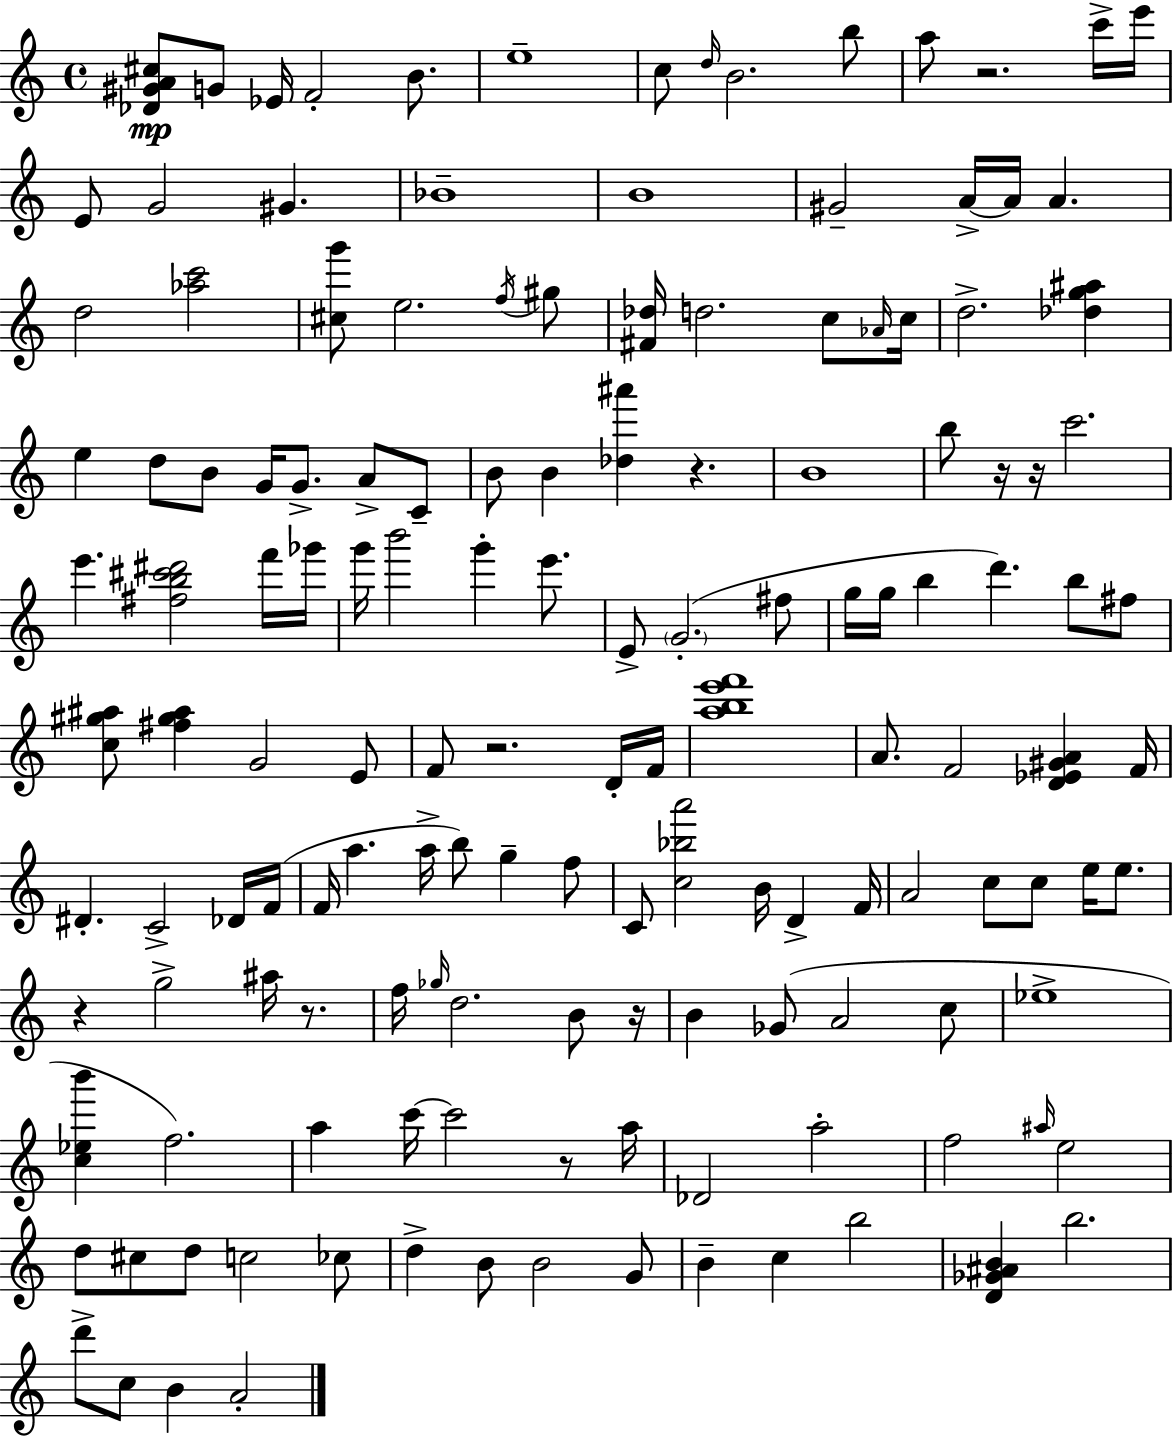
{
  \clef treble
  \time 4/4
  \defaultTimeSignature
  \key c \major
  <des' gis' a' cis''>8\mp g'8 ees'16 f'2-. b'8. | e''1-- | c''8 \grace { d''16 } b'2. b''8 | a''8 r2. c'''16-> e'''16 | \break e'8 g'2 gis'4. | bes'1-- | b'1 | gis'2-- a'16->~ a'16 a'4. | \break d''2 <aes'' c'''>2 | <cis'' g'''>8 e''2. \acciaccatura { f''16 } gis''8 | <fis' des''>16 d''2. c''8 \grace { aes'16 } c''16 | d''2.-> <des'' g'' ais''>4 | \break e''4 d''8 b'8 g'16 g'8.-> a'8-> c'8-- | b'8 b'4 <des'' ais'''>4 r4. | b'1 | b''8 r16 r16 c'''2. | \break e'''4. <fis'' b'' cis''' dis'''>2 f'''16 ges'''16 | g'''16 b'''2 g'''4-. e'''8. | e'8-> \parenthesize g'2.-.( fis''8 | g''16 g''16 b''4 d'''4.) b''8 fis''8 | \break <c'' gis'' ais''>8 <fis'' gis'' ais''>4 g'2 e'8 | f'8 r2. d'16-. f'16 | <a'' b'' e''' f'''>1 | a'8. f'2 <d' ees' gis' a'>4 f'16 | \break dis'4.-. c'2-> des'16 f'16( | f'16 a''4. a''16-> b''8) g''4-- f''8 | c'8 <c'' bes'' a'''>2 b'16 d'4-> f'16 | a'2 c''8 c''8 e''16 e''8. | \break r4 g''2-> ais''16 r8. | f''16 \grace { ges''16 } d''2. b'8 r16 | b'4 ges'8( a'2 c''8 | ees''1-> | \break <c'' ees'' b'''>4 f''2.) | a''4 c'''16~ c'''2 r8 a''16 | des'2 a''2-. | f''2 \grace { ais''16 } e''2 | \break d''8 cis''8 d''8 c''2 ces''8 | d''4-> b'8 b'2 g'8 | b'4-- c''4 b''2 | <d' ges' ais' b'>4 b''2. | \break d'''8-> c''8 b'4 a'2-. | \bar "|."
}